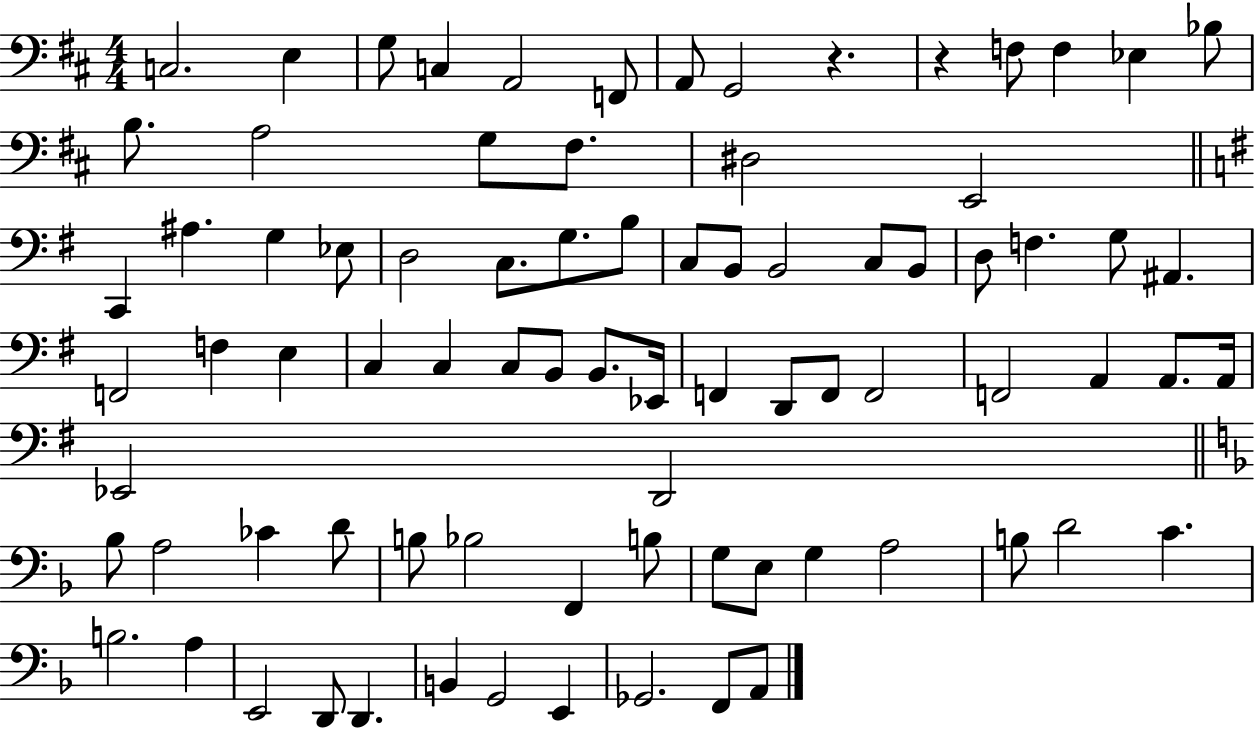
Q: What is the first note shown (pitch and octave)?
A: C3